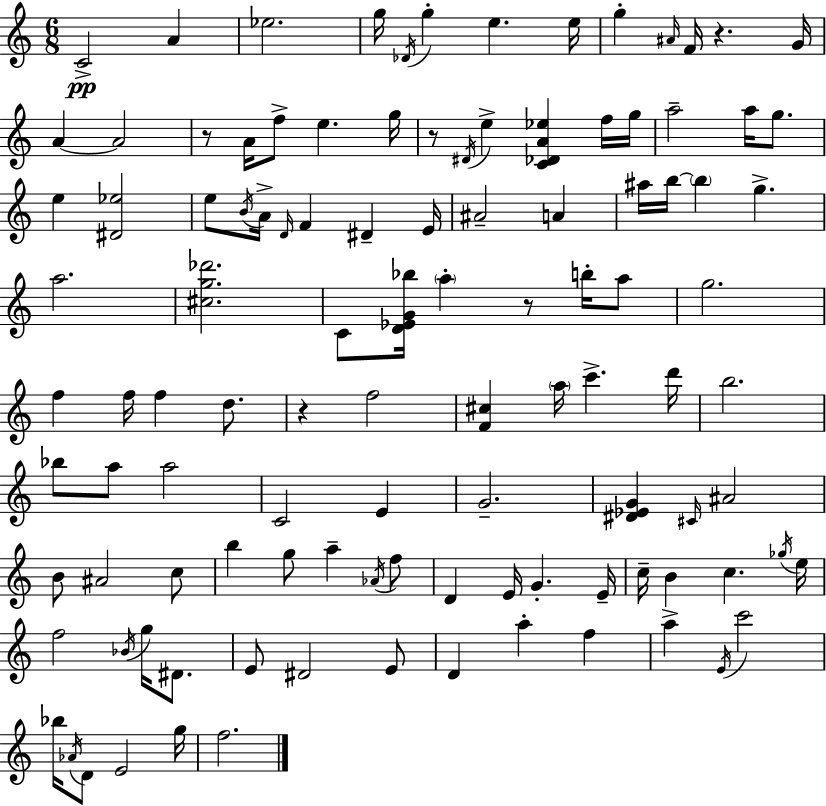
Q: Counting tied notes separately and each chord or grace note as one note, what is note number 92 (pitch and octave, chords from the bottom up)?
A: E4